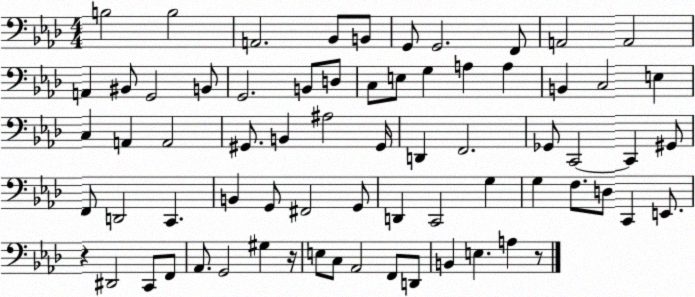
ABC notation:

X:1
T:
M:4/4
L:1/8
K:Ab clef=bass
=B,4 =B,4 | =A,,6 B,, =B,, | G,, G,,6 F,, | =A,,4 =A,,4 |
=A,,2 ^B,, G,,4 =B,, | G,,6 =B,, =D, | C, =E, G,2 =A,2 =A,2 | =B,,2 C,4 =E,2 |
C,2 =A,,2 =A,,4 | ^G,,3/2 =B,,2 ^A,4 ^G,,/2 | =D,,2 F,,6 | _G,, C,,4- C,,2 ^G,, |
F,, =D,,4 C,,3 | =B,,2 G,, ^F,,4 G,, | =D,,2 C,,4 G,2 | G,2 F,3/2 =D, C,,2 =E,,3/2 |
z2 ^D,,4 C,, F,, | A,,3/2 G,,4 ^G,2 z/2 | =E, C, A,,4 F,, =D,, | =B,,2 =E,3 =A,2 z |]